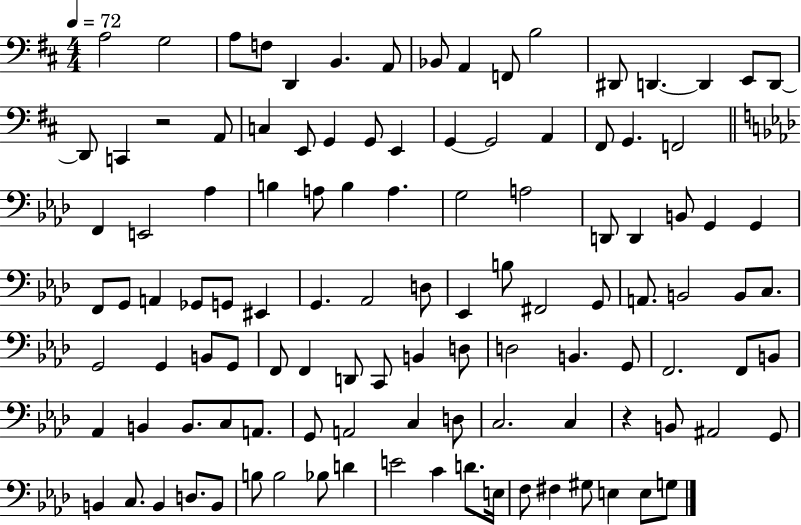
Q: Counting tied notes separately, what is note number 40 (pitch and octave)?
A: D2